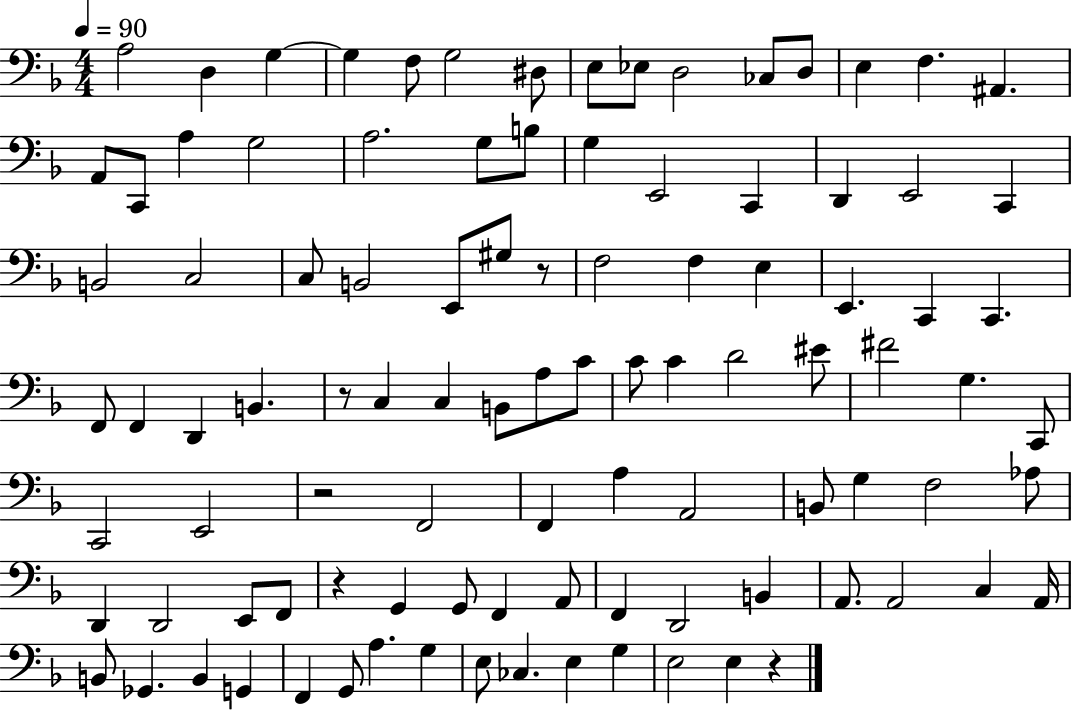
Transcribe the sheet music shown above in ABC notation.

X:1
T:
M:4/4
L:1/8
Q:1/4=90
K:F clef=bass
A,4 D,2 G,2- | G,2 F, G,4 ^D, | E, _E, D,4 _C, D, | E,2 F,3 ^A,,3 |
A,, C,, A,2 G,4 | A,6 G, =B, | G,2 E,,4 C,,2 | D,,2 E,,4 C,,2 |
=B,,4 C,4 | C, =B,,4 E,, ^G, z | F,4 F,2 E,2 | E,,3 C,,2 C,,3 |
F,, F,,2 D,,2 =B,,3 | z C,2 C,2 =B,, A, C | C C2 D4 ^E | ^F4 G,3 C,, |
C,,4 E,,4 | z4 F,,4 | F,,2 A,2 A,,4 | =B,, G,2 F,4 _A, |
D,,2 D,,4 E,, F,, | z2 G,,2 G,, F,,2 A,, | F,,2 D,,4 =B,,2 | A,,3/2 A,,4 C,2 A,,/2 |
=B,, _G,,3 =B,,2 =G,,2 | F,,2 G,, A,3 G,2 | E, _C,3 E,2 G,2 | E,4 E,2 z2 |]